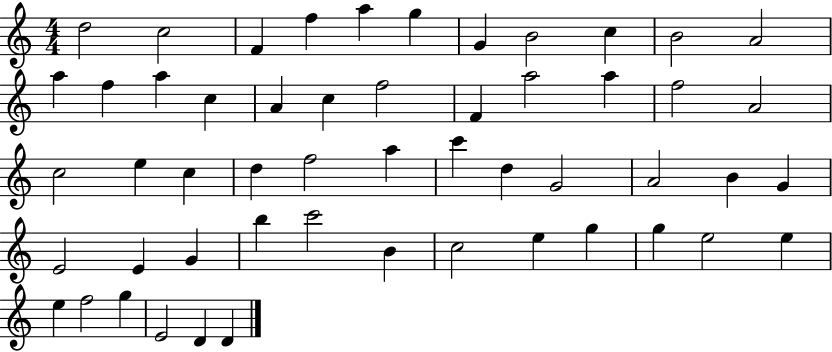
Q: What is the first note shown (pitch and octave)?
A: D5